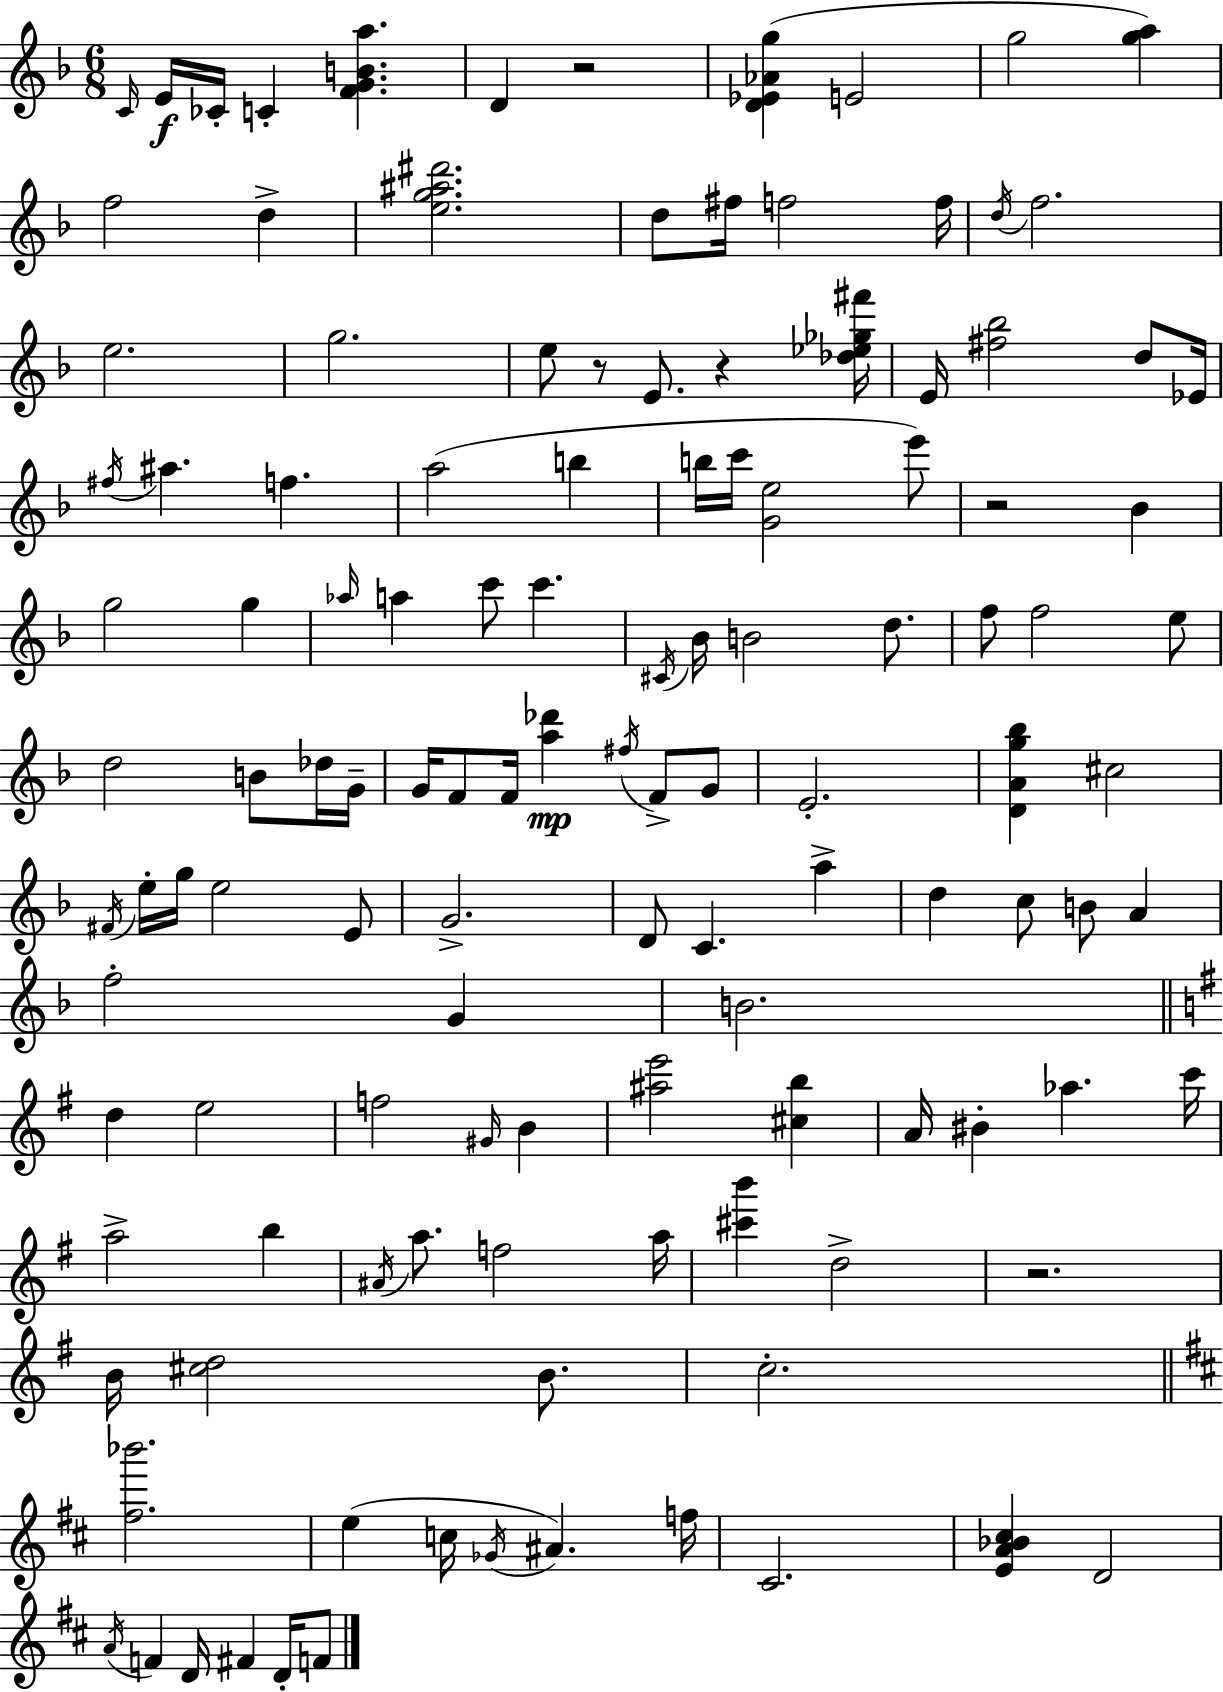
{
  \clef treble
  \numericTimeSignature
  \time 6/8
  \key f \major
  \grace { c'16 }\f e'16 ces'16-. c'4-. <f' g' b' a''>4. | d'4 r2 | <d' ees' aes' g''>4( e'2 | g''2 <g'' a''>4) | \break f''2 d''4-> | <e'' g'' ais'' dis'''>2. | d''8 fis''16 f''2 f''16 | \acciaccatura { d''16 } f''2. | \break e''2. | g''2. | e''8 r8 e'8. r4 <des'' ees'' ges'' fis'''>16 | e'16 <fis'' bes''>2 d''8 ees'16 | \break \acciaccatura { fis''16 } ais''4. f''4. | a''2( b''4 | b''16 c'''16 <g' e''>2 e'''8) | r2 bes'4 | \break g''2 g''4 | \grace { aes''16 } a''4 c'''8 c'''4. | \acciaccatura { cis'16 } bes'16 b'2 d''8. | f''8 f''2 e''8 | \break d''2 b'8 des''16 g'16-- | g'16 f'8 f'16 <a'' des'''>4\mp \acciaccatura { fis''16 } f'8-> g'8 | e'2.-. | <d' a' g'' bes''>4 cis''2 | \break \acciaccatura { fis'16 } e''16-. g''16 e''2 e'8 | g'2.-> | d'8 c'4. a''4-> | d''4 c''8 b'8 a'4 | \break f''2-. g'4 | b'2. | \bar "||" \break \key e \minor d''4 e''2 | f''2 \grace { gis'16 } b'4 | <ais'' e'''>2 <cis'' b''>4 | a'16 bis'4-. aes''4. c'''16 | \break a''2-> b''4 | \acciaccatura { ais'16 } a''8. f''2 a''16 | <cis''' b'''>4 d''2-> | r2. | \break b'16 <cis'' d''>2 b'8. | c''2.-. | \bar "||" \break \key b \minor <fis'' bes'''>2. | e''4( c''16 \acciaccatura { ges'16 }) ais'4. f''16 | cis'2. | <e' a' bes' cis''>4 d'2 | \break \acciaccatura { a'16 } f'4 d'16 fis'4 d'16-. f'8 | \bar "|."
}